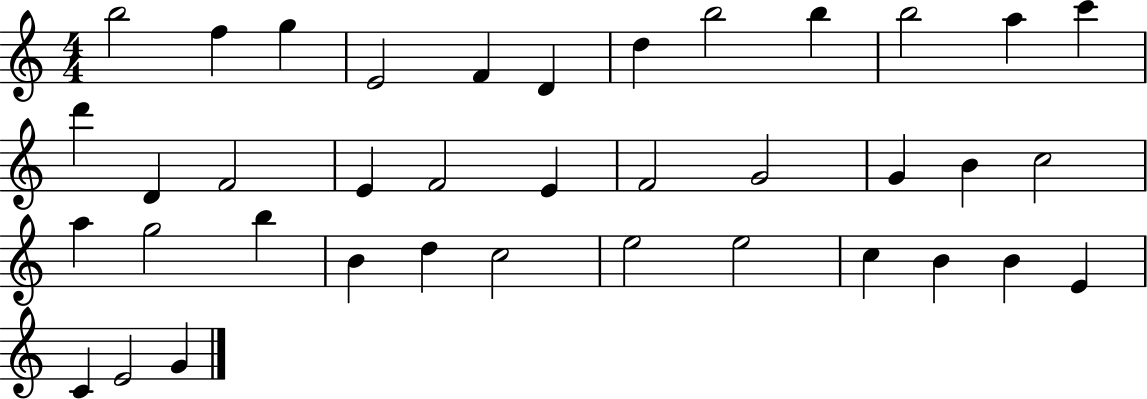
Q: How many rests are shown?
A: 0